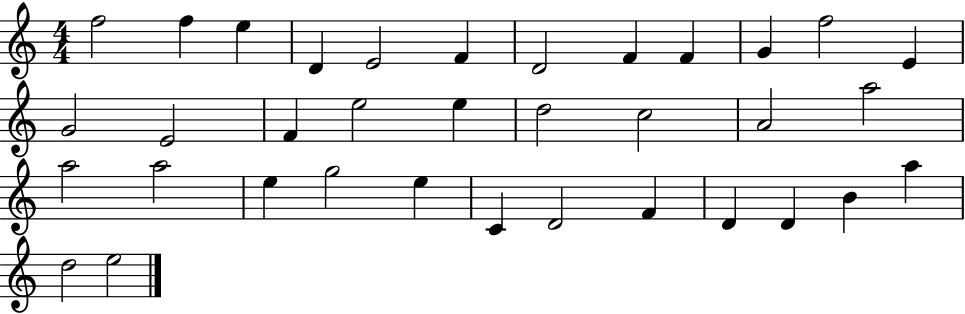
{
  \clef treble
  \numericTimeSignature
  \time 4/4
  \key c \major
  f''2 f''4 e''4 | d'4 e'2 f'4 | d'2 f'4 f'4 | g'4 f''2 e'4 | \break g'2 e'2 | f'4 e''2 e''4 | d''2 c''2 | a'2 a''2 | \break a''2 a''2 | e''4 g''2 e''4 | c'4 d'2 f'4 | d'4 d'4 b'4 a''4 | \break d''2 e''2 | \bar "|."
}